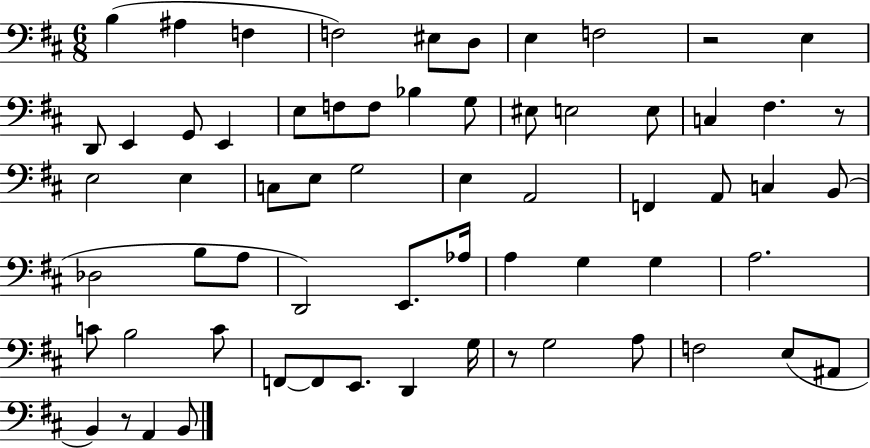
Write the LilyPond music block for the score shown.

{
  \clef bass
  \numericTimeSignature
  \time 6/8
  \key d \major
  b4( ais4 f4 | f2) eis8 d8 | e4 f2 | r2 e4 | \break d,8 e,4 g,8 e,4 | e8 f8 f8 bes4 g8 | eis8 e2 e8 | c4 fis4. r8 | \break e2 e4 | c8 e8 g2 | e4 a,2 | f,4 a,8 c4 b,8( | \break des2 b8 a8 | d,2) e,8. aes16 | a4 g4 g4 | a2. | \break c'8 b2 c'8 | f,8~ f,8 e,8. d,4 g16 | r8 g2 a8 | f2 e8( ais,8 | \break b,4) r8 a,4 b,8 | \bar "|."
}